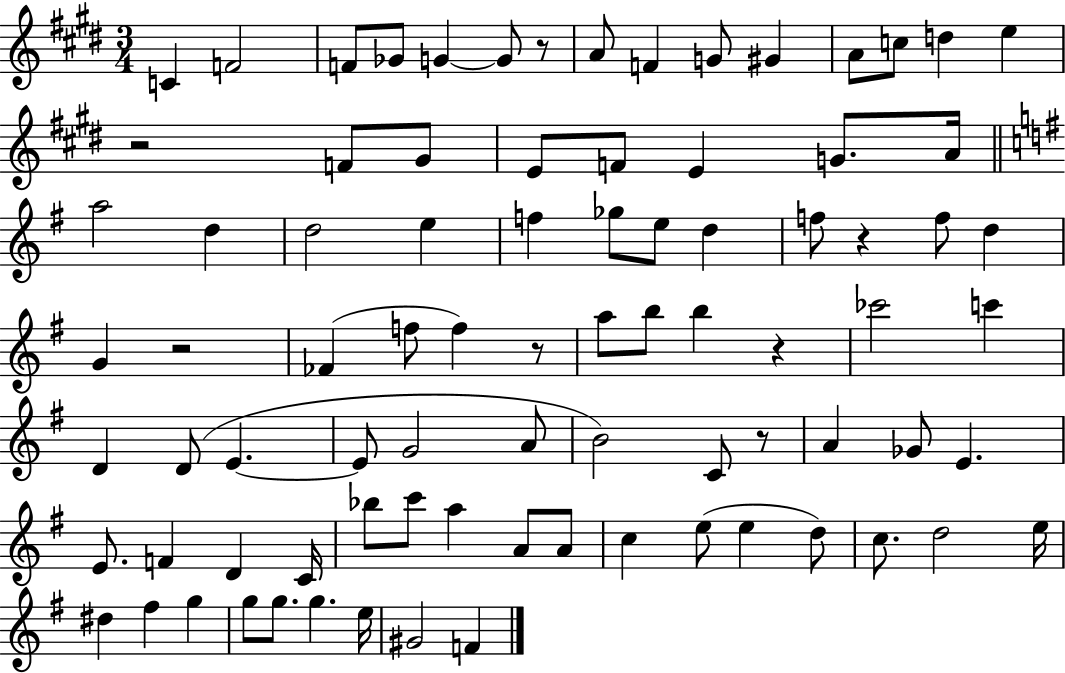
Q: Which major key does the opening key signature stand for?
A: E major